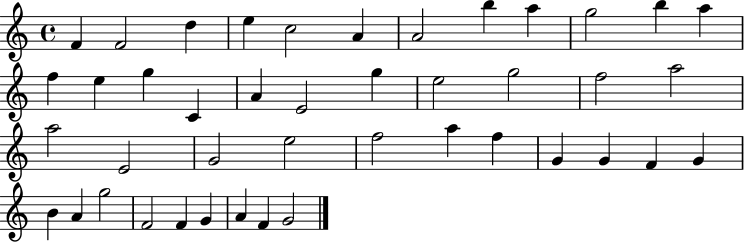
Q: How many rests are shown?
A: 0